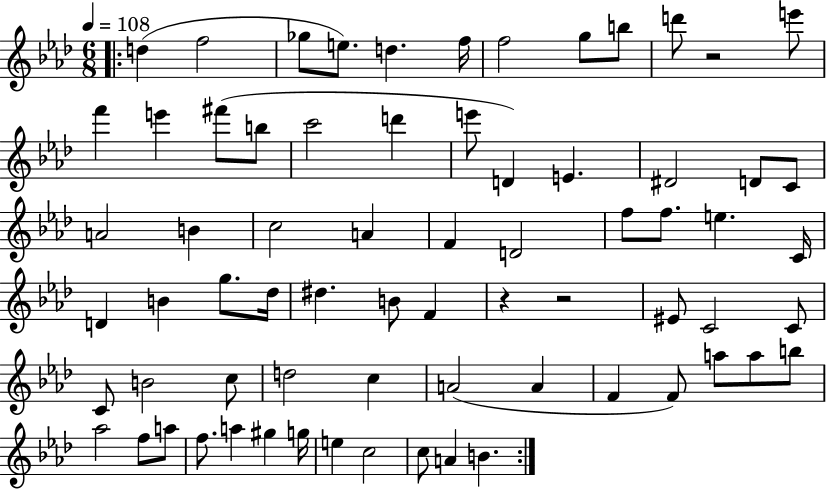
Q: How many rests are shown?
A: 3